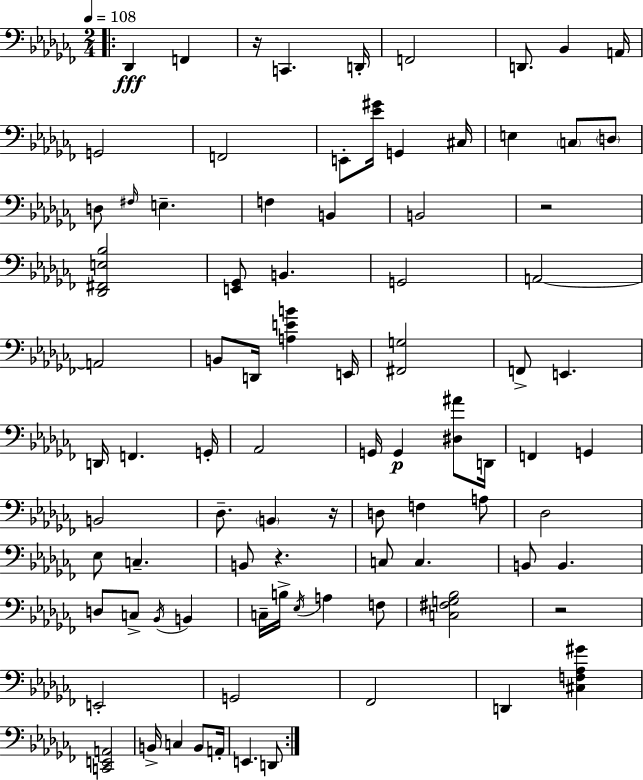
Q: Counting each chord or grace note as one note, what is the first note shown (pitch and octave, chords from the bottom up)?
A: Db2